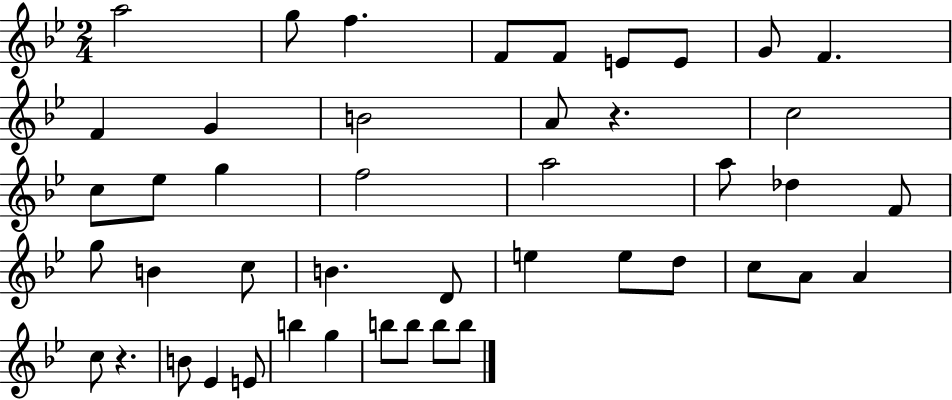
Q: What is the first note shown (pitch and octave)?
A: A5